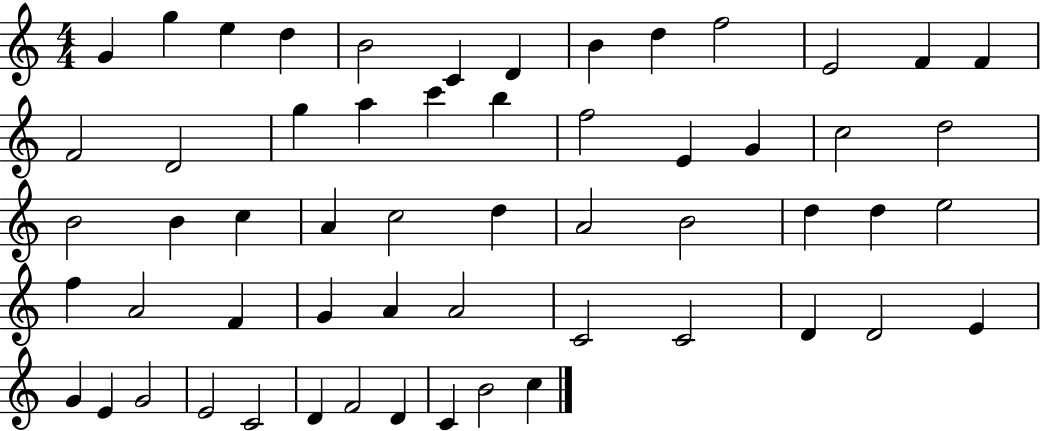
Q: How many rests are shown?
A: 0